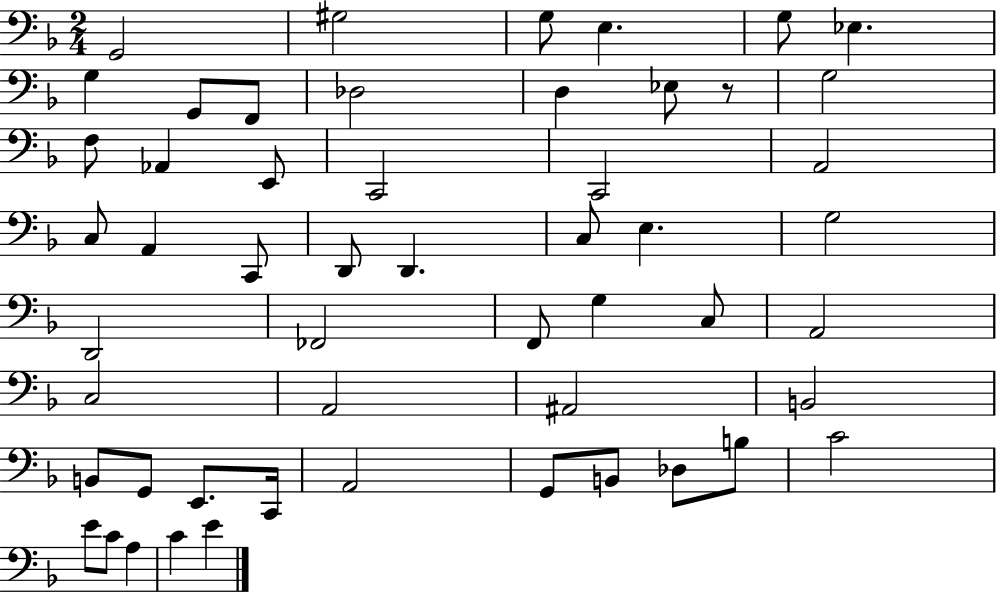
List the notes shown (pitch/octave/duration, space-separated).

G2/h G#3/h G3/e E3/q. G3/e Eb3/q. G3/q G2/e F2/e Db3/h D3/q Eb3/e R/e G3/h F3/e Ab2/q E2/e C2/h C2/h A2/h C3/e A2/q C2/e D2/e D2/q. C3/e E3/q. G3/h D2/h Fb2/h F2/e G3/q C3/e A2/h C3/h A2/h A#2/h B2/h B2/e G2/e E2/e. C2/s A2/h G2/e B2/e Db3/e B3/e C4/h E4/e C4/e A3/q C4/q E4/q